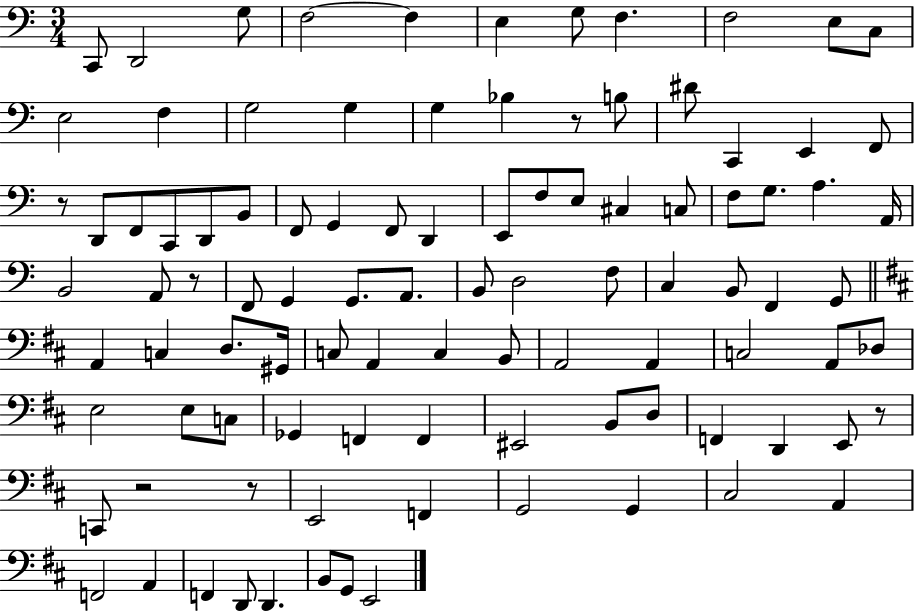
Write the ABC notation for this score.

X:1
T:
M:3/4
L:1/8
K:C clef=bass
C,, D,,4 G, | F,4- F,2 | E,2 G, F,3 | F,4 E, C, |
E,4 F,2 | G,4 G,2 | G,2 _B,2 z =B, | ^D C,,2 E,,2 F,, |
z D,, F,, C,, D,, B,, | F,, G,,2 F,, D,,2 | E,, F, E, ^C,2 =C, | F, G,3/2 A,3 A,,/2 |
B,,4 A,, z | F,, G,,2 G,,3/2 A,,3/2 | B,, D,4 F, | C,2 B,, F,,2 G,, ||
K:D clef=bass
A,,2 =C,2 D,3/2 ^G,,/2 | =C, A,,2 =C,2 B,, | A,,4 A,,2 | =C,4 A,, _D, |
E,4 E, =C, | _G,,2 =F,,2 =F,,2 | ^E,,4 B,, D, | =F,,2 D,,2 E,, z |
=C,, z4 z | E,,4 =F,,2 | G,,4 G,,2 | C,4 A,,2 |
=F,,4 A,,2 | =F,,2 D,, D,,3 | B,, G,, E,,4 |]